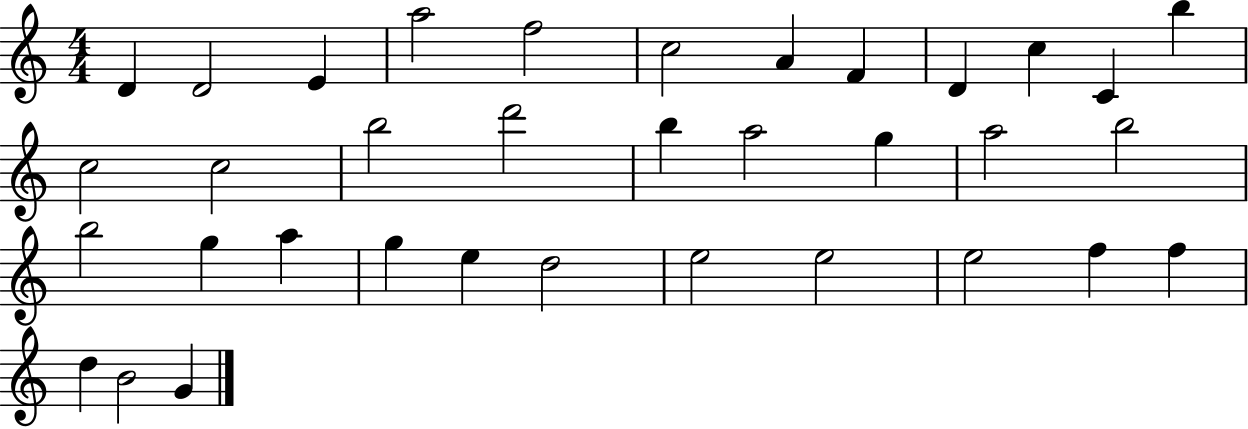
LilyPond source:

{
  \clef treble
  \numericTimeSignature
  \time 4/4
  \key c \major
  d'4 d'2 e'4 | a''2 f''2 | c''2 a'4 f'4 | d'4 c''4 c'4 b''4 | \break c''2 c''2 | b''2 d'''2 | b''4 a''2 g''4 | a''2 b''2 | \break b''2 g''4 a''4 | g''4 e''4 d''2 | e''2 e''2 | e''2 f''4 f''4 | \break d''4 b'2 g'4 | \bar "|."
}